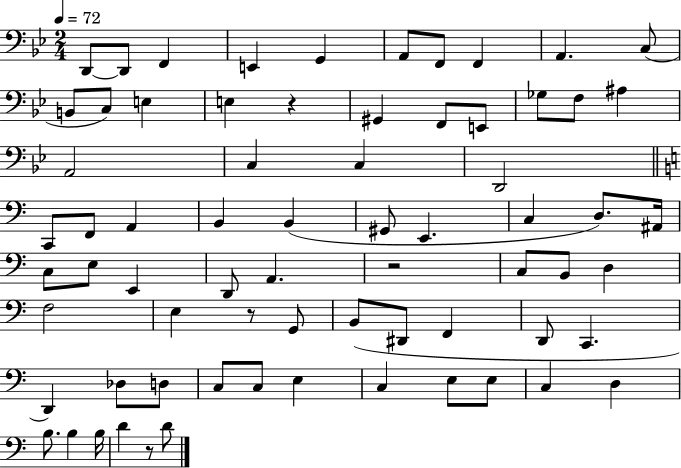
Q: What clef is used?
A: bass